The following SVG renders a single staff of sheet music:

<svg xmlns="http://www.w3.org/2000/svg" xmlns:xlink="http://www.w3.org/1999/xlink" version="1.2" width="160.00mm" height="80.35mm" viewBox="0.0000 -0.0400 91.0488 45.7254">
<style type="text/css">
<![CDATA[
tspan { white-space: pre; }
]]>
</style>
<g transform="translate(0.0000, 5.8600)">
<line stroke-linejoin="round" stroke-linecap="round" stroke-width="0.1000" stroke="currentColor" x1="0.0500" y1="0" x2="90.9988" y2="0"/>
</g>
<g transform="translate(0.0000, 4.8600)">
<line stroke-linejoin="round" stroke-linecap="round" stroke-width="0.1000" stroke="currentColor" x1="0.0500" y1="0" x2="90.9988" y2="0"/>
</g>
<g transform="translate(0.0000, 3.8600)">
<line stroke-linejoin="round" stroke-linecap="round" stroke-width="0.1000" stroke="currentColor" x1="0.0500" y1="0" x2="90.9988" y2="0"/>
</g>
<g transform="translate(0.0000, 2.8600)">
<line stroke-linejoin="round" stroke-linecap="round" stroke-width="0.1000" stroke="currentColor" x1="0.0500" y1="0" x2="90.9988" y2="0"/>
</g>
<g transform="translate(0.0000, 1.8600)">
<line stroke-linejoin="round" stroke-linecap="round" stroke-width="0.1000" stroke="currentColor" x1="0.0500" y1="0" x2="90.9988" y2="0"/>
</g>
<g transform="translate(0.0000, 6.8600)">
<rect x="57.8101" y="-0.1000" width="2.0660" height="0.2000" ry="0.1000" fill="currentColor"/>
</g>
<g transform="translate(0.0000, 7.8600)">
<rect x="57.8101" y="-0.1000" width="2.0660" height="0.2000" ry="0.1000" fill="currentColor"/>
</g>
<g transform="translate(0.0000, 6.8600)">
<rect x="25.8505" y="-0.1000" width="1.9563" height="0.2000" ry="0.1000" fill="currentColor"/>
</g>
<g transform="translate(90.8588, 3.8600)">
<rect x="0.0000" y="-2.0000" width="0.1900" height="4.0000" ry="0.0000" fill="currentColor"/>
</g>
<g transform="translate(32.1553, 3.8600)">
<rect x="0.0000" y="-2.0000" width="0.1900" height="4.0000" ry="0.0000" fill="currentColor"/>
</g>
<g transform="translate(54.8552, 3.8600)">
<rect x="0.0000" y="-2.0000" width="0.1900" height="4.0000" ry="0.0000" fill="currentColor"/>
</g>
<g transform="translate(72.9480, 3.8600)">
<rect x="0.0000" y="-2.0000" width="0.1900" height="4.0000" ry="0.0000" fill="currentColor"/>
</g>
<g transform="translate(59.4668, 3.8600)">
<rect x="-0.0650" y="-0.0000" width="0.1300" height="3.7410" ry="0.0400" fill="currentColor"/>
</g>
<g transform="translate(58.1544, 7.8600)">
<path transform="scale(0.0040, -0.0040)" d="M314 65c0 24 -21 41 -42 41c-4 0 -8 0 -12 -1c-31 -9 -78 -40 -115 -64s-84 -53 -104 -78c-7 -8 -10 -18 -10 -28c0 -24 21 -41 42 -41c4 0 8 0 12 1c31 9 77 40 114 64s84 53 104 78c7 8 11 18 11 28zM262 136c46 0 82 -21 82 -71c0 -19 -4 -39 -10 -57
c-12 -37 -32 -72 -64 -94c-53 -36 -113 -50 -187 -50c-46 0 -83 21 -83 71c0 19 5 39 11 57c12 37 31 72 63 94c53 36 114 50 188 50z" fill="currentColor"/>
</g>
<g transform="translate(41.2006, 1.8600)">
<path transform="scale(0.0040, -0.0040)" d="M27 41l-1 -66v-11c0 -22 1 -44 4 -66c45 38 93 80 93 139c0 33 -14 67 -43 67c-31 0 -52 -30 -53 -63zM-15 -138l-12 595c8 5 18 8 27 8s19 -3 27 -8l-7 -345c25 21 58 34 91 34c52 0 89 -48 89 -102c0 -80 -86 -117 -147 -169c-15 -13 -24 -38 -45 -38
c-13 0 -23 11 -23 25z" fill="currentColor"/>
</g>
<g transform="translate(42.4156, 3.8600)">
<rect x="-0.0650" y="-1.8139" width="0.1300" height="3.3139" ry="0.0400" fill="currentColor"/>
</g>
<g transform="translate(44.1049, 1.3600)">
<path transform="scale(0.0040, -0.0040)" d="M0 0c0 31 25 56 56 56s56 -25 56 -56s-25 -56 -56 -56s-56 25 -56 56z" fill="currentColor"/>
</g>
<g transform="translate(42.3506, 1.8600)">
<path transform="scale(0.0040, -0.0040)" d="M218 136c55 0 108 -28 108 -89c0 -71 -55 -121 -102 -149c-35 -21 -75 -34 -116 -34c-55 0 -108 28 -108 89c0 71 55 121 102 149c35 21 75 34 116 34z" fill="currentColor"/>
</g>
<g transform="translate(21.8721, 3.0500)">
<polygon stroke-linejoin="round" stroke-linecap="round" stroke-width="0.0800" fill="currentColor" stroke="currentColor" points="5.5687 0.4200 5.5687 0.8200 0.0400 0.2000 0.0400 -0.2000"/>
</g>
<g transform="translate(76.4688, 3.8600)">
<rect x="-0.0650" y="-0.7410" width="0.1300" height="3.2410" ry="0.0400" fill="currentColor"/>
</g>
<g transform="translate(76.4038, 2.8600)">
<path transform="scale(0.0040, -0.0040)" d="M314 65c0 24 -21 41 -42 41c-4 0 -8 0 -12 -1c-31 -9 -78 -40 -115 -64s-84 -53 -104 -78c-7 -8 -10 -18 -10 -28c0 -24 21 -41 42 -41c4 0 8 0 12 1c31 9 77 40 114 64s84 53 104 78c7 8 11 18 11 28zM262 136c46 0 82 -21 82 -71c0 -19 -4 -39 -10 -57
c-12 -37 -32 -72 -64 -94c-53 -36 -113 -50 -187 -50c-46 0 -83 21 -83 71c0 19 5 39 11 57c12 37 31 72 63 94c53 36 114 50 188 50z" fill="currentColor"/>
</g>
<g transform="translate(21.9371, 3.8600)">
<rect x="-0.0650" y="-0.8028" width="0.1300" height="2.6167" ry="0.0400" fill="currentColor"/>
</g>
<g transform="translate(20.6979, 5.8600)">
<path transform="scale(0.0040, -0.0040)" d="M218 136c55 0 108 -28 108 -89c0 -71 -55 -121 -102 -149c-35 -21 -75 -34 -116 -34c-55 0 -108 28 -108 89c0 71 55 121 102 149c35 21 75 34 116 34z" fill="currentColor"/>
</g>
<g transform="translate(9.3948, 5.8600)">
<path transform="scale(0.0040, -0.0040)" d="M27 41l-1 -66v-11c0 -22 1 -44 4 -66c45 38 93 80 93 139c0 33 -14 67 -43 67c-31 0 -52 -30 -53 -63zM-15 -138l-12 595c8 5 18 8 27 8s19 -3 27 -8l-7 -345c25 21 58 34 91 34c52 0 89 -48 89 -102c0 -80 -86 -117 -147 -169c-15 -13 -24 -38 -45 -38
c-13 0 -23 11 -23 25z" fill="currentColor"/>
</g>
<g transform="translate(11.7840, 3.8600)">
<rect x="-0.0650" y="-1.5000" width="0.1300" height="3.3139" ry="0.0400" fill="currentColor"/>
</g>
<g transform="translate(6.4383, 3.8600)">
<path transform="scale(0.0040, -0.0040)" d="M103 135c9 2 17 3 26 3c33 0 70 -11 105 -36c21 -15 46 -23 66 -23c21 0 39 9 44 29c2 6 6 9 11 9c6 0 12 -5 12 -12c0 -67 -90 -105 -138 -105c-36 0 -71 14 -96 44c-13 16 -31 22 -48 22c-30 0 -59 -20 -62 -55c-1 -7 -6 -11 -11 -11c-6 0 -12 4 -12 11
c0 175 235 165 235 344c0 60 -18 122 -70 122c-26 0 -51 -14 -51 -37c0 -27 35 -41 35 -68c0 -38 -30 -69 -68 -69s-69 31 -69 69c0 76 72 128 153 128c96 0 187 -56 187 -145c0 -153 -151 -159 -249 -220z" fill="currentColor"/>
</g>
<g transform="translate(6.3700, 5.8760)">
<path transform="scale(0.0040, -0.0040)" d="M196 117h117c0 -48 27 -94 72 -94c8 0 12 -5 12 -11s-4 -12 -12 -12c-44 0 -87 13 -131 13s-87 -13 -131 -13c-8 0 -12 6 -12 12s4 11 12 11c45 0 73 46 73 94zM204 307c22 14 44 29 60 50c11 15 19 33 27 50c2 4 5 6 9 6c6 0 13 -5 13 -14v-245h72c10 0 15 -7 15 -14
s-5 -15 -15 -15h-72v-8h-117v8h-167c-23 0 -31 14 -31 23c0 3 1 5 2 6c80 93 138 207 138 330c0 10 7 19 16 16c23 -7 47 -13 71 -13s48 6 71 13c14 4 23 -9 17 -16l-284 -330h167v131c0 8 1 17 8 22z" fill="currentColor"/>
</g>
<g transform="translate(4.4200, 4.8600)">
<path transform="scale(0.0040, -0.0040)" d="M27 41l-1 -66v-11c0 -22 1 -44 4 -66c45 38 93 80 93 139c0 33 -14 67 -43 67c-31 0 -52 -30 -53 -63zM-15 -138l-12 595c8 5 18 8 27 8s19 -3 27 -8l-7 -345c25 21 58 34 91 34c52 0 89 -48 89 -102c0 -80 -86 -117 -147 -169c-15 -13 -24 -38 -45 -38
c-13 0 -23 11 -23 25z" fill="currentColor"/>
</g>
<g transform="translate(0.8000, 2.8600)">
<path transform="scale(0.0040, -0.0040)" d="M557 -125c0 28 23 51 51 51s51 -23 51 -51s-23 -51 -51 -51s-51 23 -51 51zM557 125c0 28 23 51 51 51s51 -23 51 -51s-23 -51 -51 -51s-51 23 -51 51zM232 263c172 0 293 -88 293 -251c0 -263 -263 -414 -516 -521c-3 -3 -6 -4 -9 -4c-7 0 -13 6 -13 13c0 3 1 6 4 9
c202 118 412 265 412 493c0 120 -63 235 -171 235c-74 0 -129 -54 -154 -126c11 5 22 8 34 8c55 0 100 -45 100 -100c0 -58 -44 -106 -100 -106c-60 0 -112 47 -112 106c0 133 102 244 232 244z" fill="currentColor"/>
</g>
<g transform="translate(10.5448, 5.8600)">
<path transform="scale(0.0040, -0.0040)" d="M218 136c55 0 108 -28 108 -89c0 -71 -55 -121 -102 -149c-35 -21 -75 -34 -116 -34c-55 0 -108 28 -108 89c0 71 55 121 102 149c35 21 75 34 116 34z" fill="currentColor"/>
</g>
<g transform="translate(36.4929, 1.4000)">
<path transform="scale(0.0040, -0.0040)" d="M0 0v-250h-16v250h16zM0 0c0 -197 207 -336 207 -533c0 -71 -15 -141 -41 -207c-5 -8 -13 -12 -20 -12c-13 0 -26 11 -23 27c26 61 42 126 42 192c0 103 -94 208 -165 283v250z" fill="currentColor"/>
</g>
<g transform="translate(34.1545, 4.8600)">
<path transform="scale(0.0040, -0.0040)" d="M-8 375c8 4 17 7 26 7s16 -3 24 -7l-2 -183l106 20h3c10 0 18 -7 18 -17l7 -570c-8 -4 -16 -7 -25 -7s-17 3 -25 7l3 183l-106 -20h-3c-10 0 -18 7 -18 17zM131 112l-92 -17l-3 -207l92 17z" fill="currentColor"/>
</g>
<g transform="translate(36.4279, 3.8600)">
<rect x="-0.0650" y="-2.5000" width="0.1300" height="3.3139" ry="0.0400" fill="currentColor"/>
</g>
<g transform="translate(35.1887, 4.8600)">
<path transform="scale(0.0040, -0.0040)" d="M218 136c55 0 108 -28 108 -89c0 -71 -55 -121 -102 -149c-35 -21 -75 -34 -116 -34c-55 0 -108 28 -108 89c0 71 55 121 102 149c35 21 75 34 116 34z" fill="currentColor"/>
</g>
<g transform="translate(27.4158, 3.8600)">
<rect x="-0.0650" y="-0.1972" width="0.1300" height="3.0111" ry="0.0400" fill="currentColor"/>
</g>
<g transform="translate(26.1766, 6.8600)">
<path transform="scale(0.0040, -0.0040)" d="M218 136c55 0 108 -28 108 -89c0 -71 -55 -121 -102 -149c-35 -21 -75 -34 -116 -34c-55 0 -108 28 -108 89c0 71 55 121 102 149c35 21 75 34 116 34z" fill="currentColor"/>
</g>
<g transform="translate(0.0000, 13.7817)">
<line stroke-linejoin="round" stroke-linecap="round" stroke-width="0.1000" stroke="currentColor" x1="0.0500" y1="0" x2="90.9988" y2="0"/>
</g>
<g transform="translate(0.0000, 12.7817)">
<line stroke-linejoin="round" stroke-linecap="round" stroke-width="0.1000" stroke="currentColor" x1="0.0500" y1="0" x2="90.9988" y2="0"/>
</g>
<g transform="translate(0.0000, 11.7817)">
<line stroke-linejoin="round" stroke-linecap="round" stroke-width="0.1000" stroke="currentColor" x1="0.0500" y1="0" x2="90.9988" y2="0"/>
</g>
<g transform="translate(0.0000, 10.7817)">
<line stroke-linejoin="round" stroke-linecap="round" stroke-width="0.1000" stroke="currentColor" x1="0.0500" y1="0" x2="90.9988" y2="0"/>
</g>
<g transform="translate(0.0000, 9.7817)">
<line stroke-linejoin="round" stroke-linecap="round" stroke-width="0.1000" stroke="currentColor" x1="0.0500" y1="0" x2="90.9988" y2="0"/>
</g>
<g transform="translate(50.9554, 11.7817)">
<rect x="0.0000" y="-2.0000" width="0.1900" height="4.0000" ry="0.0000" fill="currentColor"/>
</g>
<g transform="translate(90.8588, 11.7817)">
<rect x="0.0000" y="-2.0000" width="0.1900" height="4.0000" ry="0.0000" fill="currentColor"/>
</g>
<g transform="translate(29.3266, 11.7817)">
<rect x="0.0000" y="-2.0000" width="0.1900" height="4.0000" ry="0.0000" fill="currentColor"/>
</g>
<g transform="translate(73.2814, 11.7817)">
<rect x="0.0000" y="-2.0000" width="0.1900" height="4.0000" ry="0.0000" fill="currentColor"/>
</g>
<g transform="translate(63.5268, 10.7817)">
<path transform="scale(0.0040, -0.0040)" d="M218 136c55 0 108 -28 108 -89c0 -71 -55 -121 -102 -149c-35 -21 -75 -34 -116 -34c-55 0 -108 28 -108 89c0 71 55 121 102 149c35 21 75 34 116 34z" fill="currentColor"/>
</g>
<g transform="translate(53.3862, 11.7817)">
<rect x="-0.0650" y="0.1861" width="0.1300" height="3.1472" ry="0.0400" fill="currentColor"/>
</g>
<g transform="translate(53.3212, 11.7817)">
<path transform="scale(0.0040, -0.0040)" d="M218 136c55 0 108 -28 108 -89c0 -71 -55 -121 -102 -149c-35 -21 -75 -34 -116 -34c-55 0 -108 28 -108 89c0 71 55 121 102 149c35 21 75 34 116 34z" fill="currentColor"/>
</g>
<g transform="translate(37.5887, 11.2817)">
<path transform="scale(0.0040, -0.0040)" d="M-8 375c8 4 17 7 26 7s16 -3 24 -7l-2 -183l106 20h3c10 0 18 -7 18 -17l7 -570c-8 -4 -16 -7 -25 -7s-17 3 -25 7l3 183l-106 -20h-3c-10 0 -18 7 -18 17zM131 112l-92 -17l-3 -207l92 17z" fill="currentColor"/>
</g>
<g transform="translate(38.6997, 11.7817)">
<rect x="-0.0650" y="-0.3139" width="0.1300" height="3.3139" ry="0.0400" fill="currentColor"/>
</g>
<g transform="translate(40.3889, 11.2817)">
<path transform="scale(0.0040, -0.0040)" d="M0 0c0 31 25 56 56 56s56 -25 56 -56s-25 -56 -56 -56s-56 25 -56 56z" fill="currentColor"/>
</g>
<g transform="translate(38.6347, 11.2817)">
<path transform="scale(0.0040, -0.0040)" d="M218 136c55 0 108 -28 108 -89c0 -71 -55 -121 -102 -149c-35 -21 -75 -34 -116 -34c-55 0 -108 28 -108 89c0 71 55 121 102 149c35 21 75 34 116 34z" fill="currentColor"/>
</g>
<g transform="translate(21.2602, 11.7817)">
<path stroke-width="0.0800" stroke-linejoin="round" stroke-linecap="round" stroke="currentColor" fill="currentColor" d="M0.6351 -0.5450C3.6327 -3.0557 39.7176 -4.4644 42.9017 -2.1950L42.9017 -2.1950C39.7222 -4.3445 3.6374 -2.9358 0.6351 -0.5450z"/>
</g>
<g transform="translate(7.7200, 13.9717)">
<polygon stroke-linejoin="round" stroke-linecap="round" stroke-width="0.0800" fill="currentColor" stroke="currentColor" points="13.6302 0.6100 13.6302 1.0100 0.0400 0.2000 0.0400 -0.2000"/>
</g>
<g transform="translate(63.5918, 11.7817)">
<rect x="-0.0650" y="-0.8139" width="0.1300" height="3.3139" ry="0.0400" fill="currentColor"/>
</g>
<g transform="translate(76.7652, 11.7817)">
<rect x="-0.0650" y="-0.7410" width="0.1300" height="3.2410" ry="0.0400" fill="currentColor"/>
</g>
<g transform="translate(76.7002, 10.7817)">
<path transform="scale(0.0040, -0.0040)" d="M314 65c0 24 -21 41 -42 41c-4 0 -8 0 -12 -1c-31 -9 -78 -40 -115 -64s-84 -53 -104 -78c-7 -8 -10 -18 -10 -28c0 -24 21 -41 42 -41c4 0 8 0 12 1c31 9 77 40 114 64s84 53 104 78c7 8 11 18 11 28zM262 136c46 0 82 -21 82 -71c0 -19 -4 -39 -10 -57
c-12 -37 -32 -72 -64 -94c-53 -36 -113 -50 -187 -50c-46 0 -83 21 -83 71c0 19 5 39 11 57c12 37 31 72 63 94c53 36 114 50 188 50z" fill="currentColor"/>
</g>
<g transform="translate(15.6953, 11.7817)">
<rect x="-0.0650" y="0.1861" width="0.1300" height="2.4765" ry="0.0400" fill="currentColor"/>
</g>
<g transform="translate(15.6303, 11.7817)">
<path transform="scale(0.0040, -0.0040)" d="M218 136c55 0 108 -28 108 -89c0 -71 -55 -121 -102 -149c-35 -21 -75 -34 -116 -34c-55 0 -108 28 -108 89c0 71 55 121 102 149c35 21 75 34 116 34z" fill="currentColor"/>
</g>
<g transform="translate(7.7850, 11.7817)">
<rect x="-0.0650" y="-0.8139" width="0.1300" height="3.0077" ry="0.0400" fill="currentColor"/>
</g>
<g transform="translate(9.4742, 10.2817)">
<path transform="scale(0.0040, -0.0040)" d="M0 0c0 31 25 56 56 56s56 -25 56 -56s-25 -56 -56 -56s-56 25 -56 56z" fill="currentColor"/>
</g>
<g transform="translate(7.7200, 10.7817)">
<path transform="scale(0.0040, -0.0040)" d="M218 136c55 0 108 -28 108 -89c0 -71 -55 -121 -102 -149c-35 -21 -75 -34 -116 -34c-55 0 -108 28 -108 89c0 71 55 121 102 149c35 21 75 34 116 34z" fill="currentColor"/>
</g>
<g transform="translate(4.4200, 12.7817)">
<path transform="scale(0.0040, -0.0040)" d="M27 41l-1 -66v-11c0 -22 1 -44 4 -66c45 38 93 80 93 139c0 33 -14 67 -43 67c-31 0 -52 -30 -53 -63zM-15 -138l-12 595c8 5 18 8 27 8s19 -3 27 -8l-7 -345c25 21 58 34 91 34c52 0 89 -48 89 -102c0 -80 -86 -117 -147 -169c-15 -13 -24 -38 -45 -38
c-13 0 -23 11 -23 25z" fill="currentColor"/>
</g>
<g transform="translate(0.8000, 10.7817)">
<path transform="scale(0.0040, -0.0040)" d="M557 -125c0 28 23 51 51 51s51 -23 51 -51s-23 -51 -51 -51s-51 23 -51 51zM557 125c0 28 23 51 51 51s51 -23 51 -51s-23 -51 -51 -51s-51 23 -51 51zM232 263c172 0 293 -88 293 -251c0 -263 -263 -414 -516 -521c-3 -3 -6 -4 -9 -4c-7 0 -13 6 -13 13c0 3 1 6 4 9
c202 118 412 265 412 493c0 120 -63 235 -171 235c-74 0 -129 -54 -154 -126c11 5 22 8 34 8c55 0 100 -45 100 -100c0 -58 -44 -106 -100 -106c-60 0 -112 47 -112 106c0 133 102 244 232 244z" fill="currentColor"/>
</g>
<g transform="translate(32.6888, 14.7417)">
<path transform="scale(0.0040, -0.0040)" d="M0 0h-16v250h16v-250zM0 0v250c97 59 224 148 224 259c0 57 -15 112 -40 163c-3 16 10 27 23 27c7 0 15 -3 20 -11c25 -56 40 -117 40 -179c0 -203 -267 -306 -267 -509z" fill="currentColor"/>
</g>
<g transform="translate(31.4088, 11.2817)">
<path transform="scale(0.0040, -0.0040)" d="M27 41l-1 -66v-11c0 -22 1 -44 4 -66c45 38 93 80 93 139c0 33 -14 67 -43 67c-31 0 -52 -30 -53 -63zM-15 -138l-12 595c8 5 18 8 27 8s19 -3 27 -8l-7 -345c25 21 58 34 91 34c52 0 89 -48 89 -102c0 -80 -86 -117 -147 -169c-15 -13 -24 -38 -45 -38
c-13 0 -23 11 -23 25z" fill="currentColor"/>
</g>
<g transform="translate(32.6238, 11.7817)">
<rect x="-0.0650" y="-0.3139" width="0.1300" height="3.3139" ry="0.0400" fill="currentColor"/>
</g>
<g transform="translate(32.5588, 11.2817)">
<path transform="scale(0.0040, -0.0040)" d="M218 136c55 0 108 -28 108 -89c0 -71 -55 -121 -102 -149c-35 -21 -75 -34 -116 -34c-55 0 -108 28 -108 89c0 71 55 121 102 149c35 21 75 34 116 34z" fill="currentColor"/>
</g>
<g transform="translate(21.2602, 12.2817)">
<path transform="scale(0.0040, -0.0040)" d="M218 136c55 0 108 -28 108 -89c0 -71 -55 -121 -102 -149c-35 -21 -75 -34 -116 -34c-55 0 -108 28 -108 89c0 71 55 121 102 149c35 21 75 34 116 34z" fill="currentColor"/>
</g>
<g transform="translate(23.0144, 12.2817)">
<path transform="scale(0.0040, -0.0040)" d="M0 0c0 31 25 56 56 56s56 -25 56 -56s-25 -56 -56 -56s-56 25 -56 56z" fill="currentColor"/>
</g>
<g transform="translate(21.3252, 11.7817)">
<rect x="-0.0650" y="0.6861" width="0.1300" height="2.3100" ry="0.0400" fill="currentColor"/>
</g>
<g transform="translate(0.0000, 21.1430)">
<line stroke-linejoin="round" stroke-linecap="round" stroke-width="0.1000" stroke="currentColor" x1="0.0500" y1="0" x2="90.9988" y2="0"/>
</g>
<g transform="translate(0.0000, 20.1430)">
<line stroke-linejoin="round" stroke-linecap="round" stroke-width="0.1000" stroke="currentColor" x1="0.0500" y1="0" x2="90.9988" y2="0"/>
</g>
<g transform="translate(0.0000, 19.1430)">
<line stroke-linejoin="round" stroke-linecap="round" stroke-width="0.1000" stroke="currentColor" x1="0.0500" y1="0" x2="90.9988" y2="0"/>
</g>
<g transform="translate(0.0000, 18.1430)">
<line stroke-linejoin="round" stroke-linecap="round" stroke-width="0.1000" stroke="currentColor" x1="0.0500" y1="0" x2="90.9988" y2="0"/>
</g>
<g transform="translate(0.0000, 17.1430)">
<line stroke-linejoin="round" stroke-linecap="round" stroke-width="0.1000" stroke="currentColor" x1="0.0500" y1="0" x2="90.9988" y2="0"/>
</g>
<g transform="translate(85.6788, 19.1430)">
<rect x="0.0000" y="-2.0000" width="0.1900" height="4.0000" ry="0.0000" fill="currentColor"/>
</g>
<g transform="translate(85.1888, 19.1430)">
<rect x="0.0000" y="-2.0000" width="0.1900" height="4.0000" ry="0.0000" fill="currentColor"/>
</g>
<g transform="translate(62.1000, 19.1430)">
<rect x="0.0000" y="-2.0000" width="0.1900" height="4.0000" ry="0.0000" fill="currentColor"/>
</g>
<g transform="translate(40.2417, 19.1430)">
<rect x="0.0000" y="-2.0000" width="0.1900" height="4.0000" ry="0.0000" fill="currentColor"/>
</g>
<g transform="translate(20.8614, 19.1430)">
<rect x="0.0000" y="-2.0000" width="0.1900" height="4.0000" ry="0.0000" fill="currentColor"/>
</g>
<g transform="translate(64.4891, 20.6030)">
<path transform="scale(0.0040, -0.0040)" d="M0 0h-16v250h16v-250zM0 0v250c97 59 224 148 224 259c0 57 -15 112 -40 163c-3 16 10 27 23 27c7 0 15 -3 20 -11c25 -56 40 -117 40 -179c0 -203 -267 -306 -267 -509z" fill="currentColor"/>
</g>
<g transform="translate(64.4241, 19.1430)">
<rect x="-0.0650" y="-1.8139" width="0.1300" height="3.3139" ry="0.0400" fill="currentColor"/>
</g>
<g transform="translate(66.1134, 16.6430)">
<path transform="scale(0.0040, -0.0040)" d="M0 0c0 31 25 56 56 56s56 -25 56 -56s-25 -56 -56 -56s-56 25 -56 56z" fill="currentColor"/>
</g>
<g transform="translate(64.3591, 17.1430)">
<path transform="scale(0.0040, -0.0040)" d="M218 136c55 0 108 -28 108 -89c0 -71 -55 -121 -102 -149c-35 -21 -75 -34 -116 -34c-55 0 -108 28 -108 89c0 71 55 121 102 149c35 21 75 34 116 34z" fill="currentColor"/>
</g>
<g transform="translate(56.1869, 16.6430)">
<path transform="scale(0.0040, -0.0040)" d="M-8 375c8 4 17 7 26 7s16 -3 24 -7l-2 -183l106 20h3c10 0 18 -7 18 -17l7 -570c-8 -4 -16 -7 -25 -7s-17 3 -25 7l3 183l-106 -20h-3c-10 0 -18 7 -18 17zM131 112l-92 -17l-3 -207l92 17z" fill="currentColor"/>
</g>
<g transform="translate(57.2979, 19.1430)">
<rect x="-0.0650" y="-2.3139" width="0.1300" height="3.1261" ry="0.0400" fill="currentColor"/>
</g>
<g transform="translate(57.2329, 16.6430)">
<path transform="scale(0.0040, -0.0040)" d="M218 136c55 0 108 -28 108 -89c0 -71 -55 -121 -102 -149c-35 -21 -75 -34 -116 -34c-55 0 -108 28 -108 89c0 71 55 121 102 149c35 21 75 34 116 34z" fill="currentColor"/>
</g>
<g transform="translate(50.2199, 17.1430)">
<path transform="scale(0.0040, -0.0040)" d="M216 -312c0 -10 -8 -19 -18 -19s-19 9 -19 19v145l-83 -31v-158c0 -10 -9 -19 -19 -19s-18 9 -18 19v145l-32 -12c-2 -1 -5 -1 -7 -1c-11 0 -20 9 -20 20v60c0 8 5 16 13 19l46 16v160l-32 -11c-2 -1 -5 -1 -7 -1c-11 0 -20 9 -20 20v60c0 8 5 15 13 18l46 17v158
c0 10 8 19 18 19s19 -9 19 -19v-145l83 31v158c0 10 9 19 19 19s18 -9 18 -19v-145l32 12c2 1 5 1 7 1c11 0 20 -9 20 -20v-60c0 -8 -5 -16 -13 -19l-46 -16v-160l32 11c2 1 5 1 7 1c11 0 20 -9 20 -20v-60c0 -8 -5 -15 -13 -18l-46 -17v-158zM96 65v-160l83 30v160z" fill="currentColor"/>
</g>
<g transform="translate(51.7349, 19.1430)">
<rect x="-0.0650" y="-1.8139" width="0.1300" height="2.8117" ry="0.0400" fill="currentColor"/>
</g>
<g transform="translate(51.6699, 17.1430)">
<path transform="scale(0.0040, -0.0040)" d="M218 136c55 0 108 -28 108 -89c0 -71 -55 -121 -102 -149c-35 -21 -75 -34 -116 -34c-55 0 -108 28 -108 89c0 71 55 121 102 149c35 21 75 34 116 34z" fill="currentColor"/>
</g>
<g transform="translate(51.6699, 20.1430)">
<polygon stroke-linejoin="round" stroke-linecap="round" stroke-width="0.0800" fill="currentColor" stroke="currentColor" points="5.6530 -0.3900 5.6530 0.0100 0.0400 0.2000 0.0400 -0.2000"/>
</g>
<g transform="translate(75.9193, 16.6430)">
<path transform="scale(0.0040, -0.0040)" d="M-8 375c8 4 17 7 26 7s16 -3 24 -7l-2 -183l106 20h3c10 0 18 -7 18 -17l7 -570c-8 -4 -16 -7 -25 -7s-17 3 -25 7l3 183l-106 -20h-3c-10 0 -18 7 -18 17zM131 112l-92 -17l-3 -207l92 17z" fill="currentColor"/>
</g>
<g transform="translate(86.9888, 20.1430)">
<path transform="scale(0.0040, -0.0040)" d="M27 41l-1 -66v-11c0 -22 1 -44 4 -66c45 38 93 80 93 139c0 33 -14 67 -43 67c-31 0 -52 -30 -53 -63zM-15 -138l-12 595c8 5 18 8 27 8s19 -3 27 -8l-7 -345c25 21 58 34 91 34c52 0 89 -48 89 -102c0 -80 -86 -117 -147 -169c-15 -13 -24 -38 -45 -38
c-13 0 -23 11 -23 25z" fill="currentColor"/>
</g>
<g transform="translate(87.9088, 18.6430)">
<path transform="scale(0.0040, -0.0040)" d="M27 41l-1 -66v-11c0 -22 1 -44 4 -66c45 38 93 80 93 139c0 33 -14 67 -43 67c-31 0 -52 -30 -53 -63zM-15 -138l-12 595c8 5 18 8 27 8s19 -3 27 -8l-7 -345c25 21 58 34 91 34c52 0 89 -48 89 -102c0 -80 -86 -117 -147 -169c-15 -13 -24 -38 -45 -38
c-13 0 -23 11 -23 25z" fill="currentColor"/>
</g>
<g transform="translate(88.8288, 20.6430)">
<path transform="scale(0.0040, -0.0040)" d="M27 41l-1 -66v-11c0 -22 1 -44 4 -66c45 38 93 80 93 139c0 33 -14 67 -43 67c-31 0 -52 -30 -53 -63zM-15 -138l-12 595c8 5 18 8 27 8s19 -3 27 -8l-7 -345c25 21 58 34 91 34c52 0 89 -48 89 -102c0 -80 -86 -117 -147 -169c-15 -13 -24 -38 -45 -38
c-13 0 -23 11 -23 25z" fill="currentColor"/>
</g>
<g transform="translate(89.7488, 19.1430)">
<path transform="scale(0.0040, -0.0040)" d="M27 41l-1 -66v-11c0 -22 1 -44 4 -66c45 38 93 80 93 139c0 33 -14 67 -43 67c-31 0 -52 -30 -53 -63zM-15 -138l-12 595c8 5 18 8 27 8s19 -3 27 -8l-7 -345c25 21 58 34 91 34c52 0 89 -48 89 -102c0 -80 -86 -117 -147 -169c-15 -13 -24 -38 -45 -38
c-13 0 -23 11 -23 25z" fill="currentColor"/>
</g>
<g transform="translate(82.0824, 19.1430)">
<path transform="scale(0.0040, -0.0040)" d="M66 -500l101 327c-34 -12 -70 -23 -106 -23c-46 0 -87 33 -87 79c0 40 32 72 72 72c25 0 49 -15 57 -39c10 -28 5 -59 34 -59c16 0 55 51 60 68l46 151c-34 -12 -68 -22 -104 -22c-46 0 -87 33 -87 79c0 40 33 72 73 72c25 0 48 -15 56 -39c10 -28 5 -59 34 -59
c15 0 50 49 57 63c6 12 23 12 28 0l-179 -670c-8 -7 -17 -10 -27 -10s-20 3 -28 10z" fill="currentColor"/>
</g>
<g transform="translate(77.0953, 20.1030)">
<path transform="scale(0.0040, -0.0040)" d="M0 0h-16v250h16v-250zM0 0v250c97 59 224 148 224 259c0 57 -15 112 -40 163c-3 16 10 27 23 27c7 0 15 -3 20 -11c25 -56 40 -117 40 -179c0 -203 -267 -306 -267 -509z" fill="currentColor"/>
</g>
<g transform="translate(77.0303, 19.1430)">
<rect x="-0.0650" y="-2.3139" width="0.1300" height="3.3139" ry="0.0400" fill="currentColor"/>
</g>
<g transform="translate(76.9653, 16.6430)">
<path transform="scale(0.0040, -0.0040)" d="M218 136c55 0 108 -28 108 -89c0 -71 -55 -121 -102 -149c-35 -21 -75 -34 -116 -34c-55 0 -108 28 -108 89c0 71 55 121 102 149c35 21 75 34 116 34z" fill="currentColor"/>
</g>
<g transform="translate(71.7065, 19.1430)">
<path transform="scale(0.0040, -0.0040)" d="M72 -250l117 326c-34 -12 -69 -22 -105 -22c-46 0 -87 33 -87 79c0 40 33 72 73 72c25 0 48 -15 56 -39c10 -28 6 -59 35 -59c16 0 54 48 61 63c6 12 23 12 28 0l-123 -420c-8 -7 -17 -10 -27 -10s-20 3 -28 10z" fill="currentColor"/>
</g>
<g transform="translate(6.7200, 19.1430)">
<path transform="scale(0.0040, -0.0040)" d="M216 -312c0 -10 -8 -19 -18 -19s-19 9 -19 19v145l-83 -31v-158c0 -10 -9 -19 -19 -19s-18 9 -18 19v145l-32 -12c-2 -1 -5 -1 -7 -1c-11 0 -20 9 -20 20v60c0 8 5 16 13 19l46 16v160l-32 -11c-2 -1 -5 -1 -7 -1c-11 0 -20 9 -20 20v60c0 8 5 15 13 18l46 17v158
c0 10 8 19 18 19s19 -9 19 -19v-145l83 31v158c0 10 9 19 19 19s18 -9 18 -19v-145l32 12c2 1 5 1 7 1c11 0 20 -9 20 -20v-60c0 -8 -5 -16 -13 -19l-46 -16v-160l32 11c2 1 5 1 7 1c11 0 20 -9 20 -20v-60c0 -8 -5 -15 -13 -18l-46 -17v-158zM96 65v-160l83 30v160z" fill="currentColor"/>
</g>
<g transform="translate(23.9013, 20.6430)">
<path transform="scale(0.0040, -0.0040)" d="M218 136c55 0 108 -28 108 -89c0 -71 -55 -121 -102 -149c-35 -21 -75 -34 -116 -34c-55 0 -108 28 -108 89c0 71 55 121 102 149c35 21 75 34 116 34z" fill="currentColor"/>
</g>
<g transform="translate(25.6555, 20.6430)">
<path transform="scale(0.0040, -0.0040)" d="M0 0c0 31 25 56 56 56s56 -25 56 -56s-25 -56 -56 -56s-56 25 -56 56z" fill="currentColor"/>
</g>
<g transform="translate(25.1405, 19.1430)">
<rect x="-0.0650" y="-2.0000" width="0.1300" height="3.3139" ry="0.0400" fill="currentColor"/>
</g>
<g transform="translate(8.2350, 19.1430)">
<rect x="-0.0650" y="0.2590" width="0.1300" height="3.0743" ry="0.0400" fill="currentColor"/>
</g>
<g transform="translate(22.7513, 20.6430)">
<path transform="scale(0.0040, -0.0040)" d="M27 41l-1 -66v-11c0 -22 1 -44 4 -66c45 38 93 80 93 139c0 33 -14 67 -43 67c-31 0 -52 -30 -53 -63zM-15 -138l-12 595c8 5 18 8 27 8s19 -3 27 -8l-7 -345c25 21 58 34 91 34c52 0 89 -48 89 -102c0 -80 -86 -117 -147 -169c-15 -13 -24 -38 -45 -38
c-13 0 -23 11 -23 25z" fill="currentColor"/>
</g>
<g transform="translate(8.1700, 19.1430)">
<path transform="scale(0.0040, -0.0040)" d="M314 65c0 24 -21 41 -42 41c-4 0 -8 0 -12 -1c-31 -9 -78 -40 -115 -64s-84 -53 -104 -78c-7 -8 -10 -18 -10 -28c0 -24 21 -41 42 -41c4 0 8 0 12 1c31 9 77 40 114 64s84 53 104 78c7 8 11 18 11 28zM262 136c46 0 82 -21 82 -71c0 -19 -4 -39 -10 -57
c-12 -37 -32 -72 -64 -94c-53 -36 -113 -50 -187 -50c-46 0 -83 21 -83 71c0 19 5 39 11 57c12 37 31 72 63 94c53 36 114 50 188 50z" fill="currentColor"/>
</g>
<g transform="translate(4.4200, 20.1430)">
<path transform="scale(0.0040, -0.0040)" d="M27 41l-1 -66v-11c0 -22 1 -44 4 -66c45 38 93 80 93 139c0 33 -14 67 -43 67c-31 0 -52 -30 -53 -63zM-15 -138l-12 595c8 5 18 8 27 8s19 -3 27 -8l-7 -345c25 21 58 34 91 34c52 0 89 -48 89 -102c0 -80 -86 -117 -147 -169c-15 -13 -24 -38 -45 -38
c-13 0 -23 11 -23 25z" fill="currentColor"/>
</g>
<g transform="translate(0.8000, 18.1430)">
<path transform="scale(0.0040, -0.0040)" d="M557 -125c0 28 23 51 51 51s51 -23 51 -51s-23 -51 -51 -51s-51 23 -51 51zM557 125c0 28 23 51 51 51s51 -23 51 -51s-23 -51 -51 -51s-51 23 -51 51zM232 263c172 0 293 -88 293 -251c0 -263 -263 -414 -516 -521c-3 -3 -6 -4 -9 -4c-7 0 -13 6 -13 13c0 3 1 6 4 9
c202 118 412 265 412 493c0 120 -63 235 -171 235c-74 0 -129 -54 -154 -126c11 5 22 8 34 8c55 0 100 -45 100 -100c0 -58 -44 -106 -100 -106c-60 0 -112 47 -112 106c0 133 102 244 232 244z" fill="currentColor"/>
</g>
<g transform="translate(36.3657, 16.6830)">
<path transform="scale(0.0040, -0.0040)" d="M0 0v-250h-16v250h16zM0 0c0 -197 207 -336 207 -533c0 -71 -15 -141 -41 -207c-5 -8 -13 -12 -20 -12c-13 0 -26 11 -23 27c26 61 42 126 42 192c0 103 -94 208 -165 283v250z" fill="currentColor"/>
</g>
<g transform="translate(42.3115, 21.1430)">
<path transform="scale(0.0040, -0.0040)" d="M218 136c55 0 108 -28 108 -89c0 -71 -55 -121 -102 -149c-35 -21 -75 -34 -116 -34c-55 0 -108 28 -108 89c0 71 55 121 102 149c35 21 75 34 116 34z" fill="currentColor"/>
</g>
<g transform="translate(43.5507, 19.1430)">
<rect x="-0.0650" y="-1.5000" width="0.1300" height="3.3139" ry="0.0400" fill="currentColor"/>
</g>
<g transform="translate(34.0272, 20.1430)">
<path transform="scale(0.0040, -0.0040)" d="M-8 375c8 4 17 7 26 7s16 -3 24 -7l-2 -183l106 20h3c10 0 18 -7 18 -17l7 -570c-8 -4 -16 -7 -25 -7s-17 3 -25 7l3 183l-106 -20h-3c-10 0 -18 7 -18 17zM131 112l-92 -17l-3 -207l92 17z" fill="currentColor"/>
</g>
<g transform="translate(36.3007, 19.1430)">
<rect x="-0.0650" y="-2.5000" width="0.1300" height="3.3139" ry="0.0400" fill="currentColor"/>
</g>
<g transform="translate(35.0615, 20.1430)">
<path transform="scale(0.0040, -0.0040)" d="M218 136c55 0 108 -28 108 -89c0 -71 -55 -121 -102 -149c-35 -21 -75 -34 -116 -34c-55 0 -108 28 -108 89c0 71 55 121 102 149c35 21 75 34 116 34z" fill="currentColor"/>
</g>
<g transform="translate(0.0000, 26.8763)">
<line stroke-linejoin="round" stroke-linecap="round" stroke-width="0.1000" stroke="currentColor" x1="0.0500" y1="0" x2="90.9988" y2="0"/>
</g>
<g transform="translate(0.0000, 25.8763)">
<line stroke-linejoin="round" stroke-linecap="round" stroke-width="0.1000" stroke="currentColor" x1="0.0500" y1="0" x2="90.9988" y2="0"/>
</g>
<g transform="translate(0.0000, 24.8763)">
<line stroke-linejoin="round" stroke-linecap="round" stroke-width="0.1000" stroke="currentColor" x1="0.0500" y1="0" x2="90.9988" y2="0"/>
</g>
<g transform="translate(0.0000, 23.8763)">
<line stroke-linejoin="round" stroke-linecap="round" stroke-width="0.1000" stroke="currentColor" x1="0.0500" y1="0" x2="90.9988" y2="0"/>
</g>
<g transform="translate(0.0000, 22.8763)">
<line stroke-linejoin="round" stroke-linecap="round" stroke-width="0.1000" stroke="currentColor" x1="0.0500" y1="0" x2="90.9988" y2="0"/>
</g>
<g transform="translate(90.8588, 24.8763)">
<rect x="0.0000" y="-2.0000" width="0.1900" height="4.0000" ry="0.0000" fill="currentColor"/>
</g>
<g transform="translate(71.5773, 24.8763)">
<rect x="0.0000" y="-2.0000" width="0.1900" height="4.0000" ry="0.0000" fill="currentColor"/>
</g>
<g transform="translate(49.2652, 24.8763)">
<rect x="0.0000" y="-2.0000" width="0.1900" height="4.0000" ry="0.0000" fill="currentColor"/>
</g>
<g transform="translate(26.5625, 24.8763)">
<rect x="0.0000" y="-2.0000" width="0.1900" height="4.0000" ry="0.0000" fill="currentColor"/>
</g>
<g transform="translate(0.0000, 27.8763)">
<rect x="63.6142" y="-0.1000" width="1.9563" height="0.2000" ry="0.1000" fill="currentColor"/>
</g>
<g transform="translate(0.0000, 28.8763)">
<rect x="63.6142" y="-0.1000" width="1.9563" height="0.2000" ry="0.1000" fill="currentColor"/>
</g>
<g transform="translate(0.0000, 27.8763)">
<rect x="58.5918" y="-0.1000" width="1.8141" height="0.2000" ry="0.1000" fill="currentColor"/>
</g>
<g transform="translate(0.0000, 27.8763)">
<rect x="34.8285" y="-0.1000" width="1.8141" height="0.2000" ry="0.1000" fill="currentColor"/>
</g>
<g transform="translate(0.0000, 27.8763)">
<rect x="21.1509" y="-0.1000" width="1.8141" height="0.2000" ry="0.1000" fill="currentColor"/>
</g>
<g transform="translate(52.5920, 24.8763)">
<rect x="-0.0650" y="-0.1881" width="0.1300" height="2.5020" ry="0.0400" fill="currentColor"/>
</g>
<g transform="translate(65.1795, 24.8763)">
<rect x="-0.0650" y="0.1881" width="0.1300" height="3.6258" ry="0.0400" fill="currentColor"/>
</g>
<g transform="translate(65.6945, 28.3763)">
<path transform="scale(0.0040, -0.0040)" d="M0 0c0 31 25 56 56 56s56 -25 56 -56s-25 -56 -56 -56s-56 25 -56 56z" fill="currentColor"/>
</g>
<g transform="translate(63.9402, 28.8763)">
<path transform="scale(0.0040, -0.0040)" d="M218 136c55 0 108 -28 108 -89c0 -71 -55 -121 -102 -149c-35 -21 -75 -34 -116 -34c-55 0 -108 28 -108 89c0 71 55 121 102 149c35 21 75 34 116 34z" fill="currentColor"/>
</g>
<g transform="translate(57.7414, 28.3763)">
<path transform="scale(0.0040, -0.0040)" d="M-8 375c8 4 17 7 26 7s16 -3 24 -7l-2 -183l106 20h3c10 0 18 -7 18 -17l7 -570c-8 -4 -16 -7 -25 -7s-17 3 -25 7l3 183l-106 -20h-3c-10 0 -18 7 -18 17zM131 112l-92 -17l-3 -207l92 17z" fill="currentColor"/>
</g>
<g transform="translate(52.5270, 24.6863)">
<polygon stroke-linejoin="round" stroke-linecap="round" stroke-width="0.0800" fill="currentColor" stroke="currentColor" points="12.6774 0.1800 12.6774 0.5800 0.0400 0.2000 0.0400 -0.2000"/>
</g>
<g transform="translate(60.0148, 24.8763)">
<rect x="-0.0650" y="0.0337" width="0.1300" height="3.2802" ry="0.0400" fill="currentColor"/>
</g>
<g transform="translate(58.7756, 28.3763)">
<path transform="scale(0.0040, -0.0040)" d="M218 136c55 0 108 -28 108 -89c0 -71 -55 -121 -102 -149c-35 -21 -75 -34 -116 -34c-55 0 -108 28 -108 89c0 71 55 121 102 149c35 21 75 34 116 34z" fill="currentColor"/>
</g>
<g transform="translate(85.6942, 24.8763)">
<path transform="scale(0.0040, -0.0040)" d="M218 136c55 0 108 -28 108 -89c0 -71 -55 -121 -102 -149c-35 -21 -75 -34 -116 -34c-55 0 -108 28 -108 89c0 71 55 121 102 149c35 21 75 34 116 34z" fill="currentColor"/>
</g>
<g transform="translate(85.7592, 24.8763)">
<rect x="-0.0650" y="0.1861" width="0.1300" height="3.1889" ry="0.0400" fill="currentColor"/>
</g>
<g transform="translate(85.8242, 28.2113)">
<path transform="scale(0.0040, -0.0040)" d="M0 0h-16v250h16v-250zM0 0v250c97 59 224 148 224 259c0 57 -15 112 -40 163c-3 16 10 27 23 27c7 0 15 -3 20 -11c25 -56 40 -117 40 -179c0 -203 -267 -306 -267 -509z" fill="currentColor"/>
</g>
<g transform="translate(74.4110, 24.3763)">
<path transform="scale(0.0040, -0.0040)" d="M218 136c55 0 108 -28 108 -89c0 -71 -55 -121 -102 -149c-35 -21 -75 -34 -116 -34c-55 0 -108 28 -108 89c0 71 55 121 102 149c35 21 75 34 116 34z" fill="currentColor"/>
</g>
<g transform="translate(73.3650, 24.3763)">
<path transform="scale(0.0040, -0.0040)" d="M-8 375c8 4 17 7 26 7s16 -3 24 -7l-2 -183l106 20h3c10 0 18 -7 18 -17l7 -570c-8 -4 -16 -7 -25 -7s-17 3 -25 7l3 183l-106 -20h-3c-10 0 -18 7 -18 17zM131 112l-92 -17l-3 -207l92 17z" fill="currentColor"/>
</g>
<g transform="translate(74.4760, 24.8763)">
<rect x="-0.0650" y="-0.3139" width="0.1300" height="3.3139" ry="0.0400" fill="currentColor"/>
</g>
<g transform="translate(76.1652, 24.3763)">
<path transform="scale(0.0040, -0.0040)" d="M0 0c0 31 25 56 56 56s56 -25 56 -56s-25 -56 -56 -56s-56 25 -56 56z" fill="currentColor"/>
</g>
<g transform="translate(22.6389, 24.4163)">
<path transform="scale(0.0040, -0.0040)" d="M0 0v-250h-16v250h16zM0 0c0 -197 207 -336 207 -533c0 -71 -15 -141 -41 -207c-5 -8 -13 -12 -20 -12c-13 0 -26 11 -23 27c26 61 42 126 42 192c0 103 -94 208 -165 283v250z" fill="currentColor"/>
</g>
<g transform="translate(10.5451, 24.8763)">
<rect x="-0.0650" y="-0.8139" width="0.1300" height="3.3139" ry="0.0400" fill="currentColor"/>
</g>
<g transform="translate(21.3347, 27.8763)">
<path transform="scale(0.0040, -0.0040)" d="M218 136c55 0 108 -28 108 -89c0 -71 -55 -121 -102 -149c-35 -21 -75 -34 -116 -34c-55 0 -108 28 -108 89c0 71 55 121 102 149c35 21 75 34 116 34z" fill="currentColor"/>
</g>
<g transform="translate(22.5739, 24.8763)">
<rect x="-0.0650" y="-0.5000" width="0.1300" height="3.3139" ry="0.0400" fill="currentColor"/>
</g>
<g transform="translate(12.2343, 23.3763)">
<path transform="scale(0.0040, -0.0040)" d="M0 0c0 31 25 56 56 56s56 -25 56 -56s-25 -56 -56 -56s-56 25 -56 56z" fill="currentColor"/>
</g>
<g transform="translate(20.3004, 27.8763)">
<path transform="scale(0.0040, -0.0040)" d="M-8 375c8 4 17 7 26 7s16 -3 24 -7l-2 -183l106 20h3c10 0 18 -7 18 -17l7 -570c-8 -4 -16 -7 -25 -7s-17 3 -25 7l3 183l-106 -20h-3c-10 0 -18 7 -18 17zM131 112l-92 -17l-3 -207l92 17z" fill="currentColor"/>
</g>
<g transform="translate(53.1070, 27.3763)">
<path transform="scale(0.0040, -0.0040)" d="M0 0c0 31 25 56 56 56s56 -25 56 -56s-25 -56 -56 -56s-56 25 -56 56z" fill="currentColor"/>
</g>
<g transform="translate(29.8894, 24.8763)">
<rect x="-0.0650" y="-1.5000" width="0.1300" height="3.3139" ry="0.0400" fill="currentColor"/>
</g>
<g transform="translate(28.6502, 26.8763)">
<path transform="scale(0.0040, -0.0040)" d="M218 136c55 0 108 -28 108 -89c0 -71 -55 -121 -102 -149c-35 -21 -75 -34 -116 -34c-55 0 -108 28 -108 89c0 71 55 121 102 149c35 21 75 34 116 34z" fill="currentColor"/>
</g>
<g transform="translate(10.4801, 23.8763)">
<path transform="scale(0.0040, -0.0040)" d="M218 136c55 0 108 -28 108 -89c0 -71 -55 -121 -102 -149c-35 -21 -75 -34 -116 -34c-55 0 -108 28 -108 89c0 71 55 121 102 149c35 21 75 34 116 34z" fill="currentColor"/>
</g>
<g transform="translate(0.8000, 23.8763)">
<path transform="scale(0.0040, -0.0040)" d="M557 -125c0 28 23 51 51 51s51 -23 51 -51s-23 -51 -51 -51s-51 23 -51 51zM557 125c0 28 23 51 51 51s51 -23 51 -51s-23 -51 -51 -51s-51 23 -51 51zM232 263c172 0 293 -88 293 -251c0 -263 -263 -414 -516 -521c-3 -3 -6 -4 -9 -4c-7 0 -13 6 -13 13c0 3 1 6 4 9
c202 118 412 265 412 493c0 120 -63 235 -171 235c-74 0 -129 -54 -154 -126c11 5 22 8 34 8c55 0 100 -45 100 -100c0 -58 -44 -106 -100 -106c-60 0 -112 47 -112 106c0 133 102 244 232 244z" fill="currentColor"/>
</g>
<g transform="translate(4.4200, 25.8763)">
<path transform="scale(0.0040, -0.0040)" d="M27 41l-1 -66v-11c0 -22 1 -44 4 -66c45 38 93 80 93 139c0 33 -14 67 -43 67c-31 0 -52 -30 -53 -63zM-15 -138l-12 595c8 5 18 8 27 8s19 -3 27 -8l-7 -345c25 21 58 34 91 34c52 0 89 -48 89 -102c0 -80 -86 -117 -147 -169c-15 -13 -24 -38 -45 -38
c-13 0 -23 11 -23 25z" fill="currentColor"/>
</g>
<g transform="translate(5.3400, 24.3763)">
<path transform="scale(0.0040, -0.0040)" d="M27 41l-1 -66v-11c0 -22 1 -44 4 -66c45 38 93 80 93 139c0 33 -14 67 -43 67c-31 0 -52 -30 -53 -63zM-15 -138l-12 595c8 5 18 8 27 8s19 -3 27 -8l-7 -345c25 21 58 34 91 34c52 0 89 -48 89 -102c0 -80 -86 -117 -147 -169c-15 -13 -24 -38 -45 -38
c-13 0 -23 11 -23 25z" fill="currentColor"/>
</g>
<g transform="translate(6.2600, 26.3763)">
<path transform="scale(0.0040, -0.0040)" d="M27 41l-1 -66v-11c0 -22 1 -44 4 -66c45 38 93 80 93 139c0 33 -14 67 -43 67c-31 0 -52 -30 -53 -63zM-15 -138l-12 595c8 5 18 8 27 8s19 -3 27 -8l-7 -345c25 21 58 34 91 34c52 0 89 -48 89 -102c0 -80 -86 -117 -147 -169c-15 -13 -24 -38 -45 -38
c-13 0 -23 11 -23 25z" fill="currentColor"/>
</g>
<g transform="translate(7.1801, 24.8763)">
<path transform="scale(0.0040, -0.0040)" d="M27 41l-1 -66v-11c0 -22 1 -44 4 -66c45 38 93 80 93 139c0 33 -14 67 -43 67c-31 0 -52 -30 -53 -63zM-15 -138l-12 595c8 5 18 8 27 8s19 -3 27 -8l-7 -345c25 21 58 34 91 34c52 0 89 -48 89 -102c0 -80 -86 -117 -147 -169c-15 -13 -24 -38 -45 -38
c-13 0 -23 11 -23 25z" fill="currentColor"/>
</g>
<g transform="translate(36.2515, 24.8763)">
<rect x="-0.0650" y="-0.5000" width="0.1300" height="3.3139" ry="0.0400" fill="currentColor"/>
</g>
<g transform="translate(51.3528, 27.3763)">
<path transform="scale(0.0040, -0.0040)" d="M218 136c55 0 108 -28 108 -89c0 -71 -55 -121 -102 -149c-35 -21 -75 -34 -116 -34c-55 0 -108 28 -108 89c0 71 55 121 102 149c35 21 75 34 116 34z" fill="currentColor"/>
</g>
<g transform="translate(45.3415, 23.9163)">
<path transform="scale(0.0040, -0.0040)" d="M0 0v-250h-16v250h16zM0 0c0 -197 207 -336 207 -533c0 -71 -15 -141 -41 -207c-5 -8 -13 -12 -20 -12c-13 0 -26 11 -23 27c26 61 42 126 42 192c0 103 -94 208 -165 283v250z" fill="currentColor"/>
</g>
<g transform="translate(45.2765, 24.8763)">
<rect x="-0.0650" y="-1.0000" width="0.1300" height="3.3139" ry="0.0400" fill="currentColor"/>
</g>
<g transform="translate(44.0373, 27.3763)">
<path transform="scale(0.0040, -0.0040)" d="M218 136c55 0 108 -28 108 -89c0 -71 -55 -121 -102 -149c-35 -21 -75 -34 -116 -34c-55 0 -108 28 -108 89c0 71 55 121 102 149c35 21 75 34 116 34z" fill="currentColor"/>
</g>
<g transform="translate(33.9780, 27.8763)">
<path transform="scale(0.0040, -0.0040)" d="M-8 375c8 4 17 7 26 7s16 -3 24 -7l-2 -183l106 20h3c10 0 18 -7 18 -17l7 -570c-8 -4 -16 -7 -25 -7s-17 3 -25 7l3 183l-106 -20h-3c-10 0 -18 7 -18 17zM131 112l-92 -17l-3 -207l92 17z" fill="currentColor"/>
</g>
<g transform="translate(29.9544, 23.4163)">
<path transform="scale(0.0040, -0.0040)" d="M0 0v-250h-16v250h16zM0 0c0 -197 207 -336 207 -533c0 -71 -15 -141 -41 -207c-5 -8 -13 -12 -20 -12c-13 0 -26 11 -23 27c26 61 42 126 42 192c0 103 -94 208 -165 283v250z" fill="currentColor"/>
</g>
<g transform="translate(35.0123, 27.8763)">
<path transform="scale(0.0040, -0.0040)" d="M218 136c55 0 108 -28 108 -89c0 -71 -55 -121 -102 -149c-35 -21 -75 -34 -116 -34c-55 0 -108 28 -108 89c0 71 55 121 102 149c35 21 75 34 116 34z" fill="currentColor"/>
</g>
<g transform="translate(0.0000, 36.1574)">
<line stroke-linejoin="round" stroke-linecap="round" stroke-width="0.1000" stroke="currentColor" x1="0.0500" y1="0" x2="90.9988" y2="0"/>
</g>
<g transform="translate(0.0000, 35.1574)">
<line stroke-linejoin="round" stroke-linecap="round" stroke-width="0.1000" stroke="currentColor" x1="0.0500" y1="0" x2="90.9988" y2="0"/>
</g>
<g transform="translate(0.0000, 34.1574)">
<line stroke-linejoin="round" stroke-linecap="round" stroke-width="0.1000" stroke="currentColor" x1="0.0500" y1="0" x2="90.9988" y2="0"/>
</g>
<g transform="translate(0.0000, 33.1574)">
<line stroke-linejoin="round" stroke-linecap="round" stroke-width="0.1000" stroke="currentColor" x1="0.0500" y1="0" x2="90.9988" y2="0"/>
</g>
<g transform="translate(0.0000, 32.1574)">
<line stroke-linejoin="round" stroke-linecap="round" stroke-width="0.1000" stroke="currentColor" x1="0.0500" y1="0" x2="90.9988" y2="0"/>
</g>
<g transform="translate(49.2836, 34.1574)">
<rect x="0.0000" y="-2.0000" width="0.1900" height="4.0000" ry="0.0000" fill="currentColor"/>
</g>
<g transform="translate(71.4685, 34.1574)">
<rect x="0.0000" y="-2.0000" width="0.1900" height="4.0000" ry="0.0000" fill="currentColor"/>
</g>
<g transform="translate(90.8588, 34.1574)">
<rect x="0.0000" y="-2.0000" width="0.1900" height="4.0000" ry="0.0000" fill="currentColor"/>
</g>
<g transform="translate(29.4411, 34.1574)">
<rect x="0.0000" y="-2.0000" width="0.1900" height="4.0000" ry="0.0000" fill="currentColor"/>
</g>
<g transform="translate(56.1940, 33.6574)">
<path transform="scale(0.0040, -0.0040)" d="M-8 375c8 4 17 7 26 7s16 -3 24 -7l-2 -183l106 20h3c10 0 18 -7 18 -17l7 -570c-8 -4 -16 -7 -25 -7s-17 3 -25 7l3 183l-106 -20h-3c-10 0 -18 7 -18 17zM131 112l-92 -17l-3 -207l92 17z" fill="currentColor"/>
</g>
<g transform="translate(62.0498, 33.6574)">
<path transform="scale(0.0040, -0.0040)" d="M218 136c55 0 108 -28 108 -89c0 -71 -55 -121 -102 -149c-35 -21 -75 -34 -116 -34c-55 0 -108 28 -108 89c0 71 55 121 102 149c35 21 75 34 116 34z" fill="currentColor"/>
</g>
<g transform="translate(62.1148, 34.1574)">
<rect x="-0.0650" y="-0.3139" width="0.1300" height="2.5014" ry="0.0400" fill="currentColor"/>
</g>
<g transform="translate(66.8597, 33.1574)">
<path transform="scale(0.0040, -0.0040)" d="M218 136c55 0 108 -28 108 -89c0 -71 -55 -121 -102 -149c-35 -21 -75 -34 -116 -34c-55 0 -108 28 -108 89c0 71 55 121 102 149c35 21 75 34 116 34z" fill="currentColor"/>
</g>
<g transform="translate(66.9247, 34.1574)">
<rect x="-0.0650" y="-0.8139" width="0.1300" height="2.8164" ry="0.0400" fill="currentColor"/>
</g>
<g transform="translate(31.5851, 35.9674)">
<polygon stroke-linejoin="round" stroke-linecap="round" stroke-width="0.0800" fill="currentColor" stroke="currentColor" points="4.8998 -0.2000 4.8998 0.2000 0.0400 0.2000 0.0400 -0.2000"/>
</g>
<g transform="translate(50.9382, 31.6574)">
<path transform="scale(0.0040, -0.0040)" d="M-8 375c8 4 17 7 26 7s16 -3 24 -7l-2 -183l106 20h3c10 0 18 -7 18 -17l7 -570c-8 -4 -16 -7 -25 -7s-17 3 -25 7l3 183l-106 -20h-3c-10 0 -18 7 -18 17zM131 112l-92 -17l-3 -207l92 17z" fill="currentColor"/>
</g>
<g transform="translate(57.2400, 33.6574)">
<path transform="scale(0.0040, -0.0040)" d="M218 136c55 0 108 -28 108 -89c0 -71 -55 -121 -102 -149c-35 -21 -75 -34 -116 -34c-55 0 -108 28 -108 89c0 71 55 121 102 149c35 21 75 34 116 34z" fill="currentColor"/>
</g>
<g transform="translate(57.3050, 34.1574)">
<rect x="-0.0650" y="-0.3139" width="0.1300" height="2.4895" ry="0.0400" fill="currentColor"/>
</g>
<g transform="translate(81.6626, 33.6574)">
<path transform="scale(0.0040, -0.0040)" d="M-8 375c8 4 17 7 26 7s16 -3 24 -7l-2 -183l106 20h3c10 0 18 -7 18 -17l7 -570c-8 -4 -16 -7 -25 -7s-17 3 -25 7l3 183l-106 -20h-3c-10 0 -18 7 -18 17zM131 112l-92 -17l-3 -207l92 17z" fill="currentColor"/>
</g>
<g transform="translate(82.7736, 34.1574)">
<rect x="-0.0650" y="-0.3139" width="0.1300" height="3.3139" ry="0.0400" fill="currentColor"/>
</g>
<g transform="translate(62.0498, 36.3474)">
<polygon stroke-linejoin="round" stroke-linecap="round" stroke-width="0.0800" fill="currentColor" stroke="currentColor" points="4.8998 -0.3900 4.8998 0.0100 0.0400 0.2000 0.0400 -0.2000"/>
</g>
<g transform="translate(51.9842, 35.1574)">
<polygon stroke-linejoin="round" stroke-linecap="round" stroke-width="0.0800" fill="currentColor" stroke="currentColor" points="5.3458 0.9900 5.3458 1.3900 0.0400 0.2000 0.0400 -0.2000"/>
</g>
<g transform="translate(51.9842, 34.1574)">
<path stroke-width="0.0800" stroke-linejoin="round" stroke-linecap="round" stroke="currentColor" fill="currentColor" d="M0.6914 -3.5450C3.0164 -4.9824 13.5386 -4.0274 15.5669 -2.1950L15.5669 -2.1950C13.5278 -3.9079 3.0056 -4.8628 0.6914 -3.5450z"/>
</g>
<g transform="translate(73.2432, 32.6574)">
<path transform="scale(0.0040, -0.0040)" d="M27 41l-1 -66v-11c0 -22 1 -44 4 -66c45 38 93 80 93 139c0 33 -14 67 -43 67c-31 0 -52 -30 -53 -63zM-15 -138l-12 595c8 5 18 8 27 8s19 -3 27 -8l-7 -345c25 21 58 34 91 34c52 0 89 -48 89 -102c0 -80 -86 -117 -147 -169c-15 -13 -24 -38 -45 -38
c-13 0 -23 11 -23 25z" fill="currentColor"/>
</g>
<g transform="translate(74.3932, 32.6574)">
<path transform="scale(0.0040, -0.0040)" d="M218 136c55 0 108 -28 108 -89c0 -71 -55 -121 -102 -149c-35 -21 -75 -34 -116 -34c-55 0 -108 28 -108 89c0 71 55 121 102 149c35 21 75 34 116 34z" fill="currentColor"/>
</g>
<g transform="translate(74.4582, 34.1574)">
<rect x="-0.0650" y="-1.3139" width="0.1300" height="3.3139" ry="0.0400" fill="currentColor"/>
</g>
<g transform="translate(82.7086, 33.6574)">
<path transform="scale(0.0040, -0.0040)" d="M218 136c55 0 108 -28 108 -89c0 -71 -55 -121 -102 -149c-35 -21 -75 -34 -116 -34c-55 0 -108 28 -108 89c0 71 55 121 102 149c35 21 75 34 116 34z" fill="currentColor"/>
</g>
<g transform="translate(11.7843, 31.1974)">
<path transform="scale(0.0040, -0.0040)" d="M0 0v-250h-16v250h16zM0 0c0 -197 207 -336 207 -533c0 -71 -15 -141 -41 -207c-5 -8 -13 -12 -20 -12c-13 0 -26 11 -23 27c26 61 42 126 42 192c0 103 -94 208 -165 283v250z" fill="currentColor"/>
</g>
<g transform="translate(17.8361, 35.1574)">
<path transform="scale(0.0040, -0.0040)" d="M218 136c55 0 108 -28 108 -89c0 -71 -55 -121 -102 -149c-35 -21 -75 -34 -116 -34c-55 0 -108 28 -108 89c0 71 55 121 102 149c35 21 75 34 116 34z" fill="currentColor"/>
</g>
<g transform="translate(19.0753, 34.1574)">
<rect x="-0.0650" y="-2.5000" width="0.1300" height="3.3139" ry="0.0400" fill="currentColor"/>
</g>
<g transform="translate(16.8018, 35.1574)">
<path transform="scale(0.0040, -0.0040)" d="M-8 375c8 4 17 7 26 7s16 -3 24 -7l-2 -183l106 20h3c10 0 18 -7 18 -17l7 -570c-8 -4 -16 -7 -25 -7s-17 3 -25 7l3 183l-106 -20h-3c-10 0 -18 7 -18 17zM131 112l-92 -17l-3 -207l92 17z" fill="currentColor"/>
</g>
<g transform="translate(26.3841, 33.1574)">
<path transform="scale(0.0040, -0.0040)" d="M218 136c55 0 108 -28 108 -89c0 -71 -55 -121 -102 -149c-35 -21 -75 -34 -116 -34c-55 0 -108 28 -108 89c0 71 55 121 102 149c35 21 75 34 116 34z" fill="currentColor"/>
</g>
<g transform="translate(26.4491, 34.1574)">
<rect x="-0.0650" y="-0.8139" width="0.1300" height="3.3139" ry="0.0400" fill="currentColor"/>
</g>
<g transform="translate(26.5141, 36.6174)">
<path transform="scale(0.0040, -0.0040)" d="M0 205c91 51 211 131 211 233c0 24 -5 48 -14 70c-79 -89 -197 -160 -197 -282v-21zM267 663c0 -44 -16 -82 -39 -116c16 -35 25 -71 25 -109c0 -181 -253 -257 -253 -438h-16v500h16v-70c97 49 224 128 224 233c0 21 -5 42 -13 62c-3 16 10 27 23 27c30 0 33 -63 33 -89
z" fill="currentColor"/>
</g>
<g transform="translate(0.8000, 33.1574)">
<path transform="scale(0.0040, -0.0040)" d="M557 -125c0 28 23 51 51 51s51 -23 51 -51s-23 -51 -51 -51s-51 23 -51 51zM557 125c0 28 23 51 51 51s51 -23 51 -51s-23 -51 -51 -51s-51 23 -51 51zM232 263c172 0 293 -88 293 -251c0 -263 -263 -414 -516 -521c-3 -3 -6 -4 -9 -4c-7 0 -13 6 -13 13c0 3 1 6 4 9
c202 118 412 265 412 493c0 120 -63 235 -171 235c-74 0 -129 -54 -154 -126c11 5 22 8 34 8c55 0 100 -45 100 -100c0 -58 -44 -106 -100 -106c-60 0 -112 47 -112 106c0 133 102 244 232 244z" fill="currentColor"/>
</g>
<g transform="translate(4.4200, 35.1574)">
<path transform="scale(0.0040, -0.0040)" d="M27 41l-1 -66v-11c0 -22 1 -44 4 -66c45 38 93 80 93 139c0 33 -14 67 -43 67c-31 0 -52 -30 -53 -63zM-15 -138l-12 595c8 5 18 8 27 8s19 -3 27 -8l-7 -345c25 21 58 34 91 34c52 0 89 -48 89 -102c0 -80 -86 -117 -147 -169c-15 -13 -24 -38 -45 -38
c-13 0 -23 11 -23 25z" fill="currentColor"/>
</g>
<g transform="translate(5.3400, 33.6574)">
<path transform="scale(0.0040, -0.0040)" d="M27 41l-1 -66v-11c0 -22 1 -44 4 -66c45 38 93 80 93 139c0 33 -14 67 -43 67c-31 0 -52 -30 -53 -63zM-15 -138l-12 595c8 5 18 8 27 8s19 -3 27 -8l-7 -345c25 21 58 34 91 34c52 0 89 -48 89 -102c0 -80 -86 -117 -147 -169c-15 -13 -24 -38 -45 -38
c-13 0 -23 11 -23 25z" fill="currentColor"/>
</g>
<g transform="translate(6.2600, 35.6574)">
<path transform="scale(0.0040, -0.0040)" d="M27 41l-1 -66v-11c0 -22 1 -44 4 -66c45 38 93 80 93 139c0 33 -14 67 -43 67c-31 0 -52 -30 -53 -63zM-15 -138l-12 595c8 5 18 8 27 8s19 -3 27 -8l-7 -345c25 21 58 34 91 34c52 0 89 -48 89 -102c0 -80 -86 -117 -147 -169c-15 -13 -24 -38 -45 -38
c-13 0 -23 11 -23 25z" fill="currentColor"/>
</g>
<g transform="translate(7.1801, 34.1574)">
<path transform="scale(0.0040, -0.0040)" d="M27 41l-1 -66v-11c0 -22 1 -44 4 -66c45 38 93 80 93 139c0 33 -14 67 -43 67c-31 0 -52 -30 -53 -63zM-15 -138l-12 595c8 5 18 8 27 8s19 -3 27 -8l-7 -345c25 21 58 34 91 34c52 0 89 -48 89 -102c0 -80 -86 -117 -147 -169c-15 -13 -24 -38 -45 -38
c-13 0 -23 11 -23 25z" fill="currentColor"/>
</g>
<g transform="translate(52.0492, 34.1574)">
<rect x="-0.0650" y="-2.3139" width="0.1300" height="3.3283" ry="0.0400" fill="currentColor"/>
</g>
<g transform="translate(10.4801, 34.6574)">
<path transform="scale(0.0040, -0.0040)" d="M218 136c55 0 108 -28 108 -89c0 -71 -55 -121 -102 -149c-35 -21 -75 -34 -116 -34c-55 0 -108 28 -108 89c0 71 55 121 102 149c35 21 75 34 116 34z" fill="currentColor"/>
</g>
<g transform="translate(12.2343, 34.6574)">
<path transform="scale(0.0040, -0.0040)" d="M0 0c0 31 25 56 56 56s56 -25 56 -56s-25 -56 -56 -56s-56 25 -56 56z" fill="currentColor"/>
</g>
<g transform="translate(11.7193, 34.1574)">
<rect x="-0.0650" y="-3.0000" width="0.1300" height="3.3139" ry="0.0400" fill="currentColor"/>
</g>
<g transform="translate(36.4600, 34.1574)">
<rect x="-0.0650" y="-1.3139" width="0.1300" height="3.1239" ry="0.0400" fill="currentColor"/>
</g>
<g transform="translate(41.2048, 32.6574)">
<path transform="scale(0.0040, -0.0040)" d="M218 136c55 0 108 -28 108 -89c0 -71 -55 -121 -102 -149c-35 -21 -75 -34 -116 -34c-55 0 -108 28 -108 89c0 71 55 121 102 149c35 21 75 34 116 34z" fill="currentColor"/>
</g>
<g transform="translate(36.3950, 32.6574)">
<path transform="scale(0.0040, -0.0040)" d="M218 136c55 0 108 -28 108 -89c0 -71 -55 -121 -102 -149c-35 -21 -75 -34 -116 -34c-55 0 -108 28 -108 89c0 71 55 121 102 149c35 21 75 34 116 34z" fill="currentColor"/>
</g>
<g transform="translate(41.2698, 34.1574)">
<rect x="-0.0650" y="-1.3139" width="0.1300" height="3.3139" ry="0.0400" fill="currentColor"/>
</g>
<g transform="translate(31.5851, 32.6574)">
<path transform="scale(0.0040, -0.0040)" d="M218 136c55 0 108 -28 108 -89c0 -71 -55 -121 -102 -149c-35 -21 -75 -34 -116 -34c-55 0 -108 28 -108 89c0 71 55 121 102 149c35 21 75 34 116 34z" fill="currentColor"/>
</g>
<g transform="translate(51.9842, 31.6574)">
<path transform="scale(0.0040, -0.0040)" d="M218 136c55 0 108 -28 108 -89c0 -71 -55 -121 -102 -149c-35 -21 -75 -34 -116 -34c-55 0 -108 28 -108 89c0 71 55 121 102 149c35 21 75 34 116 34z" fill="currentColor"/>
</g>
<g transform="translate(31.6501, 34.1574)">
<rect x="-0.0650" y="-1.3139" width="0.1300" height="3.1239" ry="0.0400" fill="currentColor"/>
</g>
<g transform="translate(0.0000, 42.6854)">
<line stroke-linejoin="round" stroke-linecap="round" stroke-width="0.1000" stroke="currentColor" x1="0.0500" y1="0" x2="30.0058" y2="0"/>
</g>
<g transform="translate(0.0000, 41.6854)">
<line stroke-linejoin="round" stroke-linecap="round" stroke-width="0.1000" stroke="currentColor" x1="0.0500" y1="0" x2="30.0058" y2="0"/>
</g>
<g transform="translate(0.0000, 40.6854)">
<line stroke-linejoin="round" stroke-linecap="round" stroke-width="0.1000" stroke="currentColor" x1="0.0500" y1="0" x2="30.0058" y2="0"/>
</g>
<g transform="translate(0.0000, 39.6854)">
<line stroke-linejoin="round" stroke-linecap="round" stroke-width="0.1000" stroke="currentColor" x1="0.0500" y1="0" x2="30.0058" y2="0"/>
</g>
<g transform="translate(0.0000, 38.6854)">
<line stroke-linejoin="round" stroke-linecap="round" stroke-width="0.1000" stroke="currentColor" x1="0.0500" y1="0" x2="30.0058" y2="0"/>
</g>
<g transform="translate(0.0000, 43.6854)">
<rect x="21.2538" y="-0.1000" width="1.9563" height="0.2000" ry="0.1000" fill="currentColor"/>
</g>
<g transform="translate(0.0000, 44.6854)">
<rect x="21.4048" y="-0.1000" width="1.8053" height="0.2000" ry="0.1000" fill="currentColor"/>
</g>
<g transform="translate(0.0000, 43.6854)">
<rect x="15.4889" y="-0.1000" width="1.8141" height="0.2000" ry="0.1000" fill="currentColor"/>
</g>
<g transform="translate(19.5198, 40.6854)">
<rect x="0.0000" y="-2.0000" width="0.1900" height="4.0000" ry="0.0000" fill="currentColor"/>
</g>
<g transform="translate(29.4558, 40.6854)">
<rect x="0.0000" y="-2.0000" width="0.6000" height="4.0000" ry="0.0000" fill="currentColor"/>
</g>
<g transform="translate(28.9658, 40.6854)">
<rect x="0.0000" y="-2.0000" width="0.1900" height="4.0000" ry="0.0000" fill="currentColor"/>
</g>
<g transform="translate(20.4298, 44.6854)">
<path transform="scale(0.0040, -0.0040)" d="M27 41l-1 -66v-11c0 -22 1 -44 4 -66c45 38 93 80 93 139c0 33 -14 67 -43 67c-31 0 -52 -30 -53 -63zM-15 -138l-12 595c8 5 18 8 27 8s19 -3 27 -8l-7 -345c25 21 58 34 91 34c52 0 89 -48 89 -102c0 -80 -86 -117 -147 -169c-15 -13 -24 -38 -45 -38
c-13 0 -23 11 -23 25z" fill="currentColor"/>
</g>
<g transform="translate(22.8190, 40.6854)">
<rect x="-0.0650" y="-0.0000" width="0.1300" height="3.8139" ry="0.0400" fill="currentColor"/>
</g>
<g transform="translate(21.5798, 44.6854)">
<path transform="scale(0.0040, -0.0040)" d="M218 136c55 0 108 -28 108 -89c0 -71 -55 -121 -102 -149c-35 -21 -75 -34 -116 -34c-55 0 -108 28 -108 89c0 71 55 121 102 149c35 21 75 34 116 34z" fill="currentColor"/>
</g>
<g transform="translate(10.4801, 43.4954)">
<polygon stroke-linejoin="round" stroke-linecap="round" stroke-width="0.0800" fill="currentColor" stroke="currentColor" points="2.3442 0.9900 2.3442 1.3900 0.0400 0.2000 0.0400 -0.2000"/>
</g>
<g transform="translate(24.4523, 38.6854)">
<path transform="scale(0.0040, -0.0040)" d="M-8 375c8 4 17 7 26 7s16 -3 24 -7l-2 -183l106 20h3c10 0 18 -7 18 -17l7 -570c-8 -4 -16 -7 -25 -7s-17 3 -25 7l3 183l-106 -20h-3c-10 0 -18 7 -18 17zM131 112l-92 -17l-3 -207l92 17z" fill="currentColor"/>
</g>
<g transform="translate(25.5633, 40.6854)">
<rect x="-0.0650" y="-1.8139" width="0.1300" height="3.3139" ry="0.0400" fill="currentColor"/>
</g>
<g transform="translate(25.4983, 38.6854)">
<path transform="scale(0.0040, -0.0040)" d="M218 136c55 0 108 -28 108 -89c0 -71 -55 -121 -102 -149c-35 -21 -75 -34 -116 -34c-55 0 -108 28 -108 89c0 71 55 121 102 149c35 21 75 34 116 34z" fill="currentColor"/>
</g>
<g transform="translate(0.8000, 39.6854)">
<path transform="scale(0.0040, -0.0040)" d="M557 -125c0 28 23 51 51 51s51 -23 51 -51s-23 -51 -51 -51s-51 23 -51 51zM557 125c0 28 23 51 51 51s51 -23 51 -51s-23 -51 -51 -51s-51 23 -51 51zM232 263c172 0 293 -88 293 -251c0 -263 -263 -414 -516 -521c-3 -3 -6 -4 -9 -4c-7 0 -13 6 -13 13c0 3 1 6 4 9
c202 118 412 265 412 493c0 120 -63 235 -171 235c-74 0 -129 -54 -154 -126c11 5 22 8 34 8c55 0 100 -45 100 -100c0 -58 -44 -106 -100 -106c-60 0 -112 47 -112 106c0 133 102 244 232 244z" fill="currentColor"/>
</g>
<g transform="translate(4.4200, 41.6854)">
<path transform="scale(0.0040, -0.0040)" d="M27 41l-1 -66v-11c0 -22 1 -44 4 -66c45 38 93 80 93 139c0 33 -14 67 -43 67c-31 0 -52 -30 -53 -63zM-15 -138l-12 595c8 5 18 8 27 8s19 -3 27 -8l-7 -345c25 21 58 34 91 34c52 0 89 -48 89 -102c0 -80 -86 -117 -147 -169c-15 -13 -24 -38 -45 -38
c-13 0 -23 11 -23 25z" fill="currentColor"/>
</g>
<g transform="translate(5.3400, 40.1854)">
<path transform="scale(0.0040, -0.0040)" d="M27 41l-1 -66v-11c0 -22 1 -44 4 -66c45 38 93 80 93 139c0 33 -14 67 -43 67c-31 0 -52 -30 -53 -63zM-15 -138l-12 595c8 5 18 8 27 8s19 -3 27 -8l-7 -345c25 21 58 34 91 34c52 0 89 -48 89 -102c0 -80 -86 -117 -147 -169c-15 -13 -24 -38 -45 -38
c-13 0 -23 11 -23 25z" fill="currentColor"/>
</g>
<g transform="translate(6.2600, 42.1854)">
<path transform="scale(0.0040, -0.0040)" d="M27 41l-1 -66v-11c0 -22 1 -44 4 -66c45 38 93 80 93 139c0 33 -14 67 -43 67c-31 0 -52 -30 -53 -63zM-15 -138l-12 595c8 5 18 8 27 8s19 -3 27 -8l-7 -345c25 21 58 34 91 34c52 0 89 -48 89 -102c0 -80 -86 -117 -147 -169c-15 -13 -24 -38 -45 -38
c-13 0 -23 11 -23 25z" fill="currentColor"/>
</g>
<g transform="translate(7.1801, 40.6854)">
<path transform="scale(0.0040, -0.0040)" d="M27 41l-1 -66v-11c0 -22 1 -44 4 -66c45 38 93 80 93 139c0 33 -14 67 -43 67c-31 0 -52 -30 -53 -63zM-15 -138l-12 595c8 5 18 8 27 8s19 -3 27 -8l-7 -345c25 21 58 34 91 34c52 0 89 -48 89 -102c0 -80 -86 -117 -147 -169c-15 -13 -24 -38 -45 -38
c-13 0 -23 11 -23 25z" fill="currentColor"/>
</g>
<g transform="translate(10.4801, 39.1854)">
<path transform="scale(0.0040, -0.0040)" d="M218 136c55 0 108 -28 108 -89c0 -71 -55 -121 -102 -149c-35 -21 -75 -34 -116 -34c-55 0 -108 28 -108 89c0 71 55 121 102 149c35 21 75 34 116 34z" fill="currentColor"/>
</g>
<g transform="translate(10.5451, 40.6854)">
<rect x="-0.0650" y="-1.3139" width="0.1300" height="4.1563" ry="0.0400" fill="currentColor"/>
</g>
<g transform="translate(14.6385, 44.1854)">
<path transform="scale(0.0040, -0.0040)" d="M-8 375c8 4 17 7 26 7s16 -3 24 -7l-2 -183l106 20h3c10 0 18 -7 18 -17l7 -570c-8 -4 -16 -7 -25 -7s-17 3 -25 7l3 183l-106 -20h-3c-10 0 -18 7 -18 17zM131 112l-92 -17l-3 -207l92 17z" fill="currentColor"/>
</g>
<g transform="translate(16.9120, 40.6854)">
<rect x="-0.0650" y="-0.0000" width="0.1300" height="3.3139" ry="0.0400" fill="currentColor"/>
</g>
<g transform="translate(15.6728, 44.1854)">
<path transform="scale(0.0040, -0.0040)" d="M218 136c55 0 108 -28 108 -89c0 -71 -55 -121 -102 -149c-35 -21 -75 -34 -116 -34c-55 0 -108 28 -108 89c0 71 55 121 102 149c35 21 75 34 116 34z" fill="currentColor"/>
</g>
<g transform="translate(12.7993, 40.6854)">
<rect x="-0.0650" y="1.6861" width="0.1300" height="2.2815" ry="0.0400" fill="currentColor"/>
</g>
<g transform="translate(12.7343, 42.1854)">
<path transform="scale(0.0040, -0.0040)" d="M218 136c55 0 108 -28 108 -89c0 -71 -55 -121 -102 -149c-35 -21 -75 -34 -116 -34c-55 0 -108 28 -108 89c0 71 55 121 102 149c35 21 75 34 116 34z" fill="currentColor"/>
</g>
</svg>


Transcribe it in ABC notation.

X:1
T:
M:2/4
L:1/8
K:F clef=bass
_G,,2 _G,, E,, | =B,, _A,3 | C,,4 | F,4 |
F,3/2 D, (C,3/2 | _E, =E,3 | D,2 F,2) | F,4 |
^D,4 | _A,,3 =B,, | G,,2 ^A, =B, | A,3/2 z =B, z/2 ||
K:Ab clef=bass
F,3 =E,, | G,, =E,,2 F,, | F,,3/2 =D,, C,,3/2 | =E,3 D, |
C,3/2 =B,,2 F,/2 | G, G, G,2 | (=B, =E, =E, F,) | _G,2 =E,2 |
G, A,, =D,,2 | _C,,2 =A,2 |]